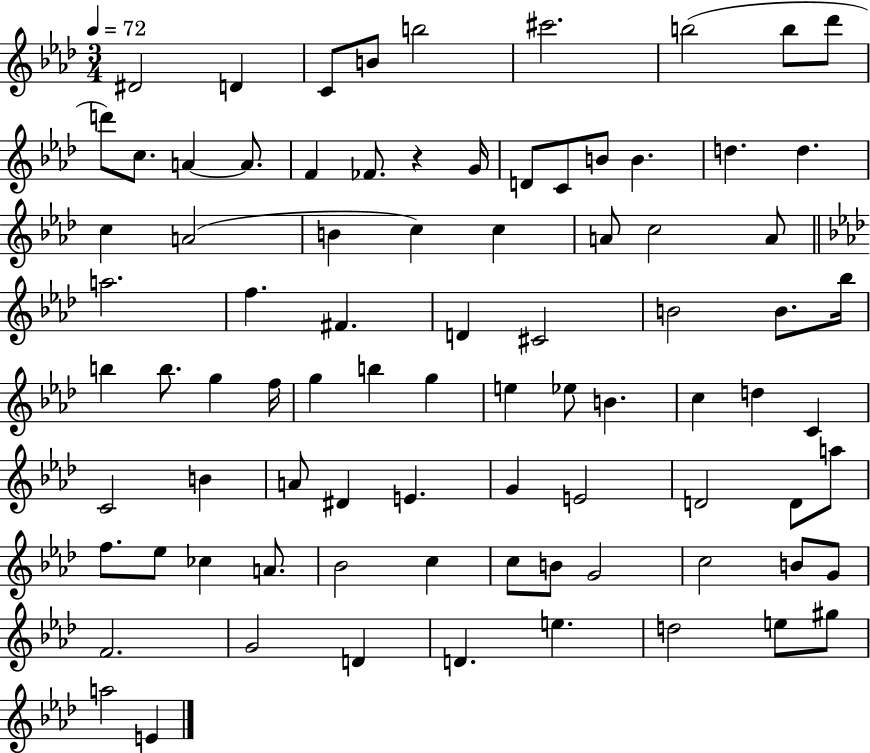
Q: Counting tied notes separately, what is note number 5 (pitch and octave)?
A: B5